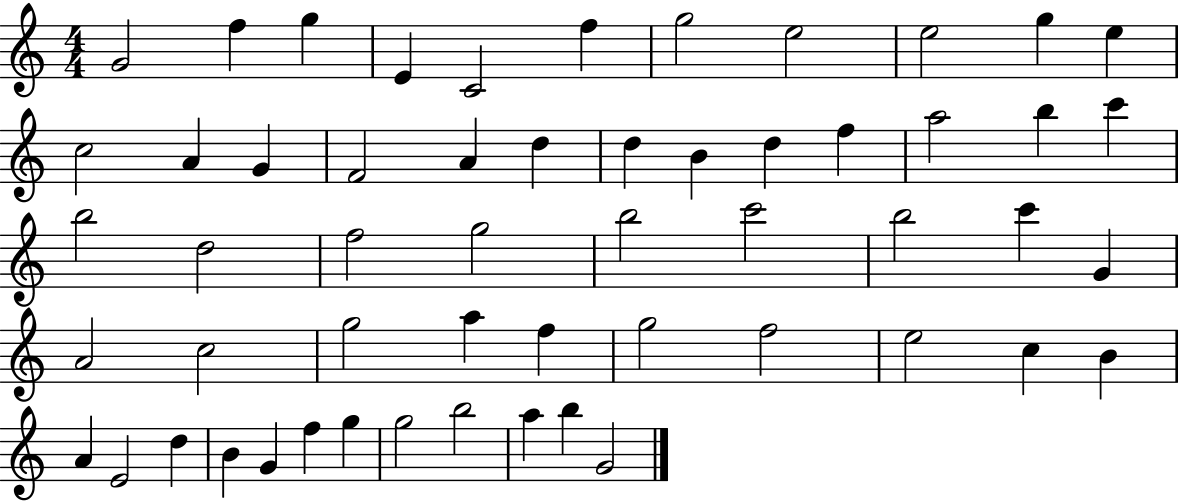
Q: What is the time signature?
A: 4/4